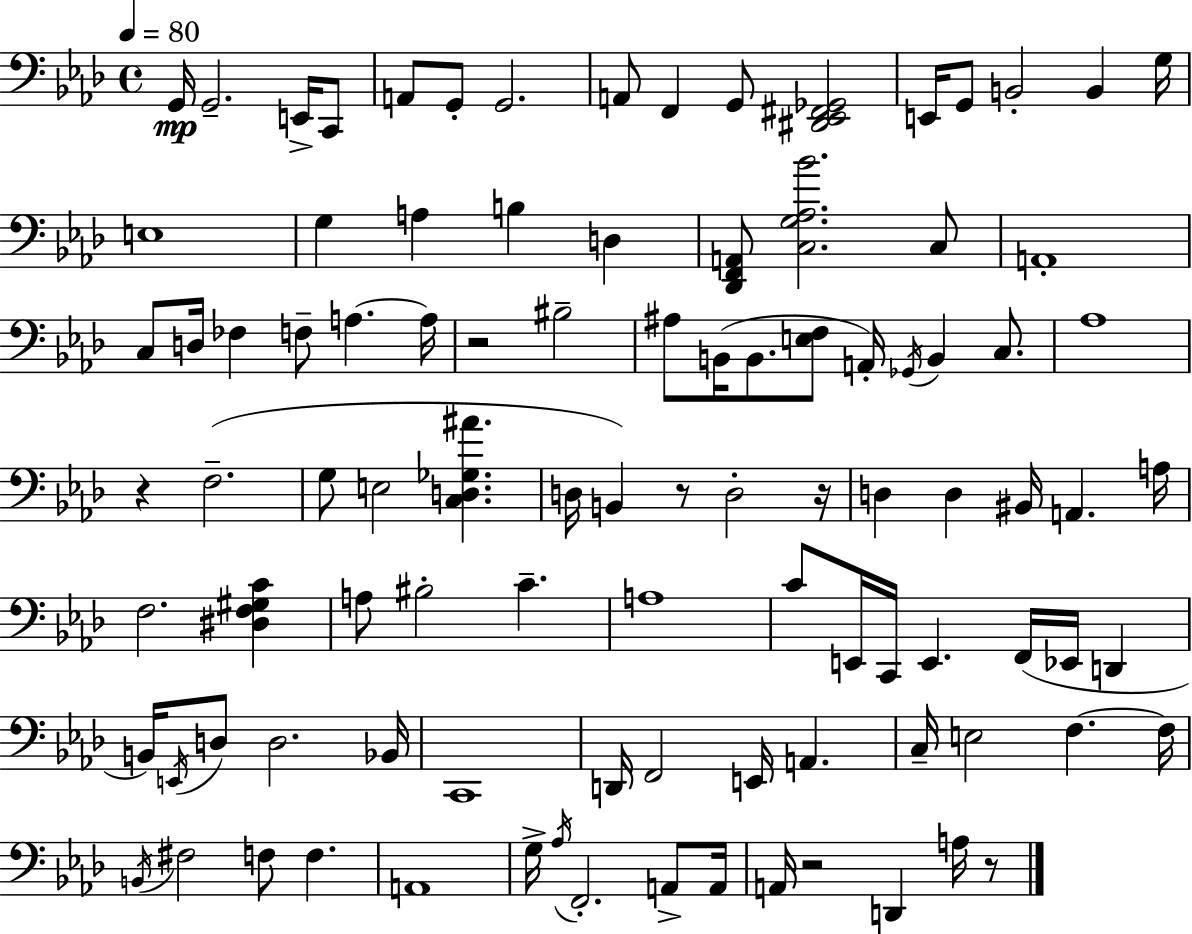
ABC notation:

X:1
T:
M:C
L:1/8
Q:1/4=80
K:Ab clef=bass
!mp!G,,/2 !tenuto!G,,6 !accent!=E,,/2 C,, | =A,, .G,, G,,6 | =A,, F,,2 G,, [^D,,E,,^F,,_G,,]4 | =E,,/2 G,, .=B,,4 =B,,2 G,/2 |
=E,8 | G,2 =A,2 =B,2 =D,2 | [D,,F,,=A,,] [C,G,_A,B]6 C, | .=A,,8 |
C, =D,/2 _F,2 !tenuto!=F, =A,3- =A,/2 | z4 !tenuto!^B,4 | ^A, (=B,,/2 =B,,3/2 [=E,F,] .=A,,/2) {/_G,,/2} =B,,2 C,3/2 | A,8 |
z2 (!tenuto!F,6 | G, =E,4 [C,=D,_G,^A]3 | =D,/2 =B,,2) z .=D,4 z/2 | =D,2 =D,2 ^B,,/2 =A,,3 =A,/2 |
F,6 [^D,F,^G,C]2 | =A, .^B,4 !tenuto!C3 | =A,8 | C =E,,/2 C,,/2 =E,,3 (F,,/2 _E,,/2 =D,,2 |
=B,,/2) {/=E,,/2} =D, =D,6 _B,,/2 | C,,8 | =D,,/2 F,,4 =E,,/2 =A,,3 | !tenuto!C,/2 =E,4 F,3- F,/2 |
{/=B,,/2} ^F,4 =F, =F,3 | =A,,8 | !accent!G,/2 {/A,/2} .F,,6 !accent!=A,, =A,,/2 | =A,,/2 z4 =D,,2 =A,/2 z |]